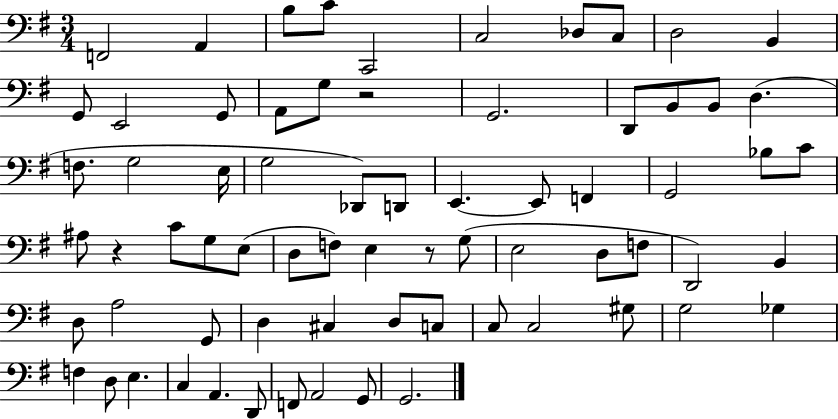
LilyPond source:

{
  \clef bass
  \numericTimeSignature
  \time 3/4
  \key g \major
  f,2 a,4 | b8 c'8 c,2 | c2 des8 c8 | d2 b,4 | \break g,8 e,2 g,8 | a,8 g8 r2 | g,2. | d,8 b,8 b,8 d4.( | \break f8. g2 e16 | g2 des,8) d,8 | e,4.~ e,8 f,4 | g,2 bes8 c'8 | \break ais8 r4 c'8 g8 e8( | d8 f8) e4 r8 g8( | e2 d8 f8 | d,2) b,4 | \break d8 a2 g,8 | d4 cis4 d8 c8 | c8 c2 gis8 | g2 ges4 | \break f4 d8 e4. | c4 a,4. d,8 | f,8 a,2 g,8 | g,2. | \break \bar "|."
}